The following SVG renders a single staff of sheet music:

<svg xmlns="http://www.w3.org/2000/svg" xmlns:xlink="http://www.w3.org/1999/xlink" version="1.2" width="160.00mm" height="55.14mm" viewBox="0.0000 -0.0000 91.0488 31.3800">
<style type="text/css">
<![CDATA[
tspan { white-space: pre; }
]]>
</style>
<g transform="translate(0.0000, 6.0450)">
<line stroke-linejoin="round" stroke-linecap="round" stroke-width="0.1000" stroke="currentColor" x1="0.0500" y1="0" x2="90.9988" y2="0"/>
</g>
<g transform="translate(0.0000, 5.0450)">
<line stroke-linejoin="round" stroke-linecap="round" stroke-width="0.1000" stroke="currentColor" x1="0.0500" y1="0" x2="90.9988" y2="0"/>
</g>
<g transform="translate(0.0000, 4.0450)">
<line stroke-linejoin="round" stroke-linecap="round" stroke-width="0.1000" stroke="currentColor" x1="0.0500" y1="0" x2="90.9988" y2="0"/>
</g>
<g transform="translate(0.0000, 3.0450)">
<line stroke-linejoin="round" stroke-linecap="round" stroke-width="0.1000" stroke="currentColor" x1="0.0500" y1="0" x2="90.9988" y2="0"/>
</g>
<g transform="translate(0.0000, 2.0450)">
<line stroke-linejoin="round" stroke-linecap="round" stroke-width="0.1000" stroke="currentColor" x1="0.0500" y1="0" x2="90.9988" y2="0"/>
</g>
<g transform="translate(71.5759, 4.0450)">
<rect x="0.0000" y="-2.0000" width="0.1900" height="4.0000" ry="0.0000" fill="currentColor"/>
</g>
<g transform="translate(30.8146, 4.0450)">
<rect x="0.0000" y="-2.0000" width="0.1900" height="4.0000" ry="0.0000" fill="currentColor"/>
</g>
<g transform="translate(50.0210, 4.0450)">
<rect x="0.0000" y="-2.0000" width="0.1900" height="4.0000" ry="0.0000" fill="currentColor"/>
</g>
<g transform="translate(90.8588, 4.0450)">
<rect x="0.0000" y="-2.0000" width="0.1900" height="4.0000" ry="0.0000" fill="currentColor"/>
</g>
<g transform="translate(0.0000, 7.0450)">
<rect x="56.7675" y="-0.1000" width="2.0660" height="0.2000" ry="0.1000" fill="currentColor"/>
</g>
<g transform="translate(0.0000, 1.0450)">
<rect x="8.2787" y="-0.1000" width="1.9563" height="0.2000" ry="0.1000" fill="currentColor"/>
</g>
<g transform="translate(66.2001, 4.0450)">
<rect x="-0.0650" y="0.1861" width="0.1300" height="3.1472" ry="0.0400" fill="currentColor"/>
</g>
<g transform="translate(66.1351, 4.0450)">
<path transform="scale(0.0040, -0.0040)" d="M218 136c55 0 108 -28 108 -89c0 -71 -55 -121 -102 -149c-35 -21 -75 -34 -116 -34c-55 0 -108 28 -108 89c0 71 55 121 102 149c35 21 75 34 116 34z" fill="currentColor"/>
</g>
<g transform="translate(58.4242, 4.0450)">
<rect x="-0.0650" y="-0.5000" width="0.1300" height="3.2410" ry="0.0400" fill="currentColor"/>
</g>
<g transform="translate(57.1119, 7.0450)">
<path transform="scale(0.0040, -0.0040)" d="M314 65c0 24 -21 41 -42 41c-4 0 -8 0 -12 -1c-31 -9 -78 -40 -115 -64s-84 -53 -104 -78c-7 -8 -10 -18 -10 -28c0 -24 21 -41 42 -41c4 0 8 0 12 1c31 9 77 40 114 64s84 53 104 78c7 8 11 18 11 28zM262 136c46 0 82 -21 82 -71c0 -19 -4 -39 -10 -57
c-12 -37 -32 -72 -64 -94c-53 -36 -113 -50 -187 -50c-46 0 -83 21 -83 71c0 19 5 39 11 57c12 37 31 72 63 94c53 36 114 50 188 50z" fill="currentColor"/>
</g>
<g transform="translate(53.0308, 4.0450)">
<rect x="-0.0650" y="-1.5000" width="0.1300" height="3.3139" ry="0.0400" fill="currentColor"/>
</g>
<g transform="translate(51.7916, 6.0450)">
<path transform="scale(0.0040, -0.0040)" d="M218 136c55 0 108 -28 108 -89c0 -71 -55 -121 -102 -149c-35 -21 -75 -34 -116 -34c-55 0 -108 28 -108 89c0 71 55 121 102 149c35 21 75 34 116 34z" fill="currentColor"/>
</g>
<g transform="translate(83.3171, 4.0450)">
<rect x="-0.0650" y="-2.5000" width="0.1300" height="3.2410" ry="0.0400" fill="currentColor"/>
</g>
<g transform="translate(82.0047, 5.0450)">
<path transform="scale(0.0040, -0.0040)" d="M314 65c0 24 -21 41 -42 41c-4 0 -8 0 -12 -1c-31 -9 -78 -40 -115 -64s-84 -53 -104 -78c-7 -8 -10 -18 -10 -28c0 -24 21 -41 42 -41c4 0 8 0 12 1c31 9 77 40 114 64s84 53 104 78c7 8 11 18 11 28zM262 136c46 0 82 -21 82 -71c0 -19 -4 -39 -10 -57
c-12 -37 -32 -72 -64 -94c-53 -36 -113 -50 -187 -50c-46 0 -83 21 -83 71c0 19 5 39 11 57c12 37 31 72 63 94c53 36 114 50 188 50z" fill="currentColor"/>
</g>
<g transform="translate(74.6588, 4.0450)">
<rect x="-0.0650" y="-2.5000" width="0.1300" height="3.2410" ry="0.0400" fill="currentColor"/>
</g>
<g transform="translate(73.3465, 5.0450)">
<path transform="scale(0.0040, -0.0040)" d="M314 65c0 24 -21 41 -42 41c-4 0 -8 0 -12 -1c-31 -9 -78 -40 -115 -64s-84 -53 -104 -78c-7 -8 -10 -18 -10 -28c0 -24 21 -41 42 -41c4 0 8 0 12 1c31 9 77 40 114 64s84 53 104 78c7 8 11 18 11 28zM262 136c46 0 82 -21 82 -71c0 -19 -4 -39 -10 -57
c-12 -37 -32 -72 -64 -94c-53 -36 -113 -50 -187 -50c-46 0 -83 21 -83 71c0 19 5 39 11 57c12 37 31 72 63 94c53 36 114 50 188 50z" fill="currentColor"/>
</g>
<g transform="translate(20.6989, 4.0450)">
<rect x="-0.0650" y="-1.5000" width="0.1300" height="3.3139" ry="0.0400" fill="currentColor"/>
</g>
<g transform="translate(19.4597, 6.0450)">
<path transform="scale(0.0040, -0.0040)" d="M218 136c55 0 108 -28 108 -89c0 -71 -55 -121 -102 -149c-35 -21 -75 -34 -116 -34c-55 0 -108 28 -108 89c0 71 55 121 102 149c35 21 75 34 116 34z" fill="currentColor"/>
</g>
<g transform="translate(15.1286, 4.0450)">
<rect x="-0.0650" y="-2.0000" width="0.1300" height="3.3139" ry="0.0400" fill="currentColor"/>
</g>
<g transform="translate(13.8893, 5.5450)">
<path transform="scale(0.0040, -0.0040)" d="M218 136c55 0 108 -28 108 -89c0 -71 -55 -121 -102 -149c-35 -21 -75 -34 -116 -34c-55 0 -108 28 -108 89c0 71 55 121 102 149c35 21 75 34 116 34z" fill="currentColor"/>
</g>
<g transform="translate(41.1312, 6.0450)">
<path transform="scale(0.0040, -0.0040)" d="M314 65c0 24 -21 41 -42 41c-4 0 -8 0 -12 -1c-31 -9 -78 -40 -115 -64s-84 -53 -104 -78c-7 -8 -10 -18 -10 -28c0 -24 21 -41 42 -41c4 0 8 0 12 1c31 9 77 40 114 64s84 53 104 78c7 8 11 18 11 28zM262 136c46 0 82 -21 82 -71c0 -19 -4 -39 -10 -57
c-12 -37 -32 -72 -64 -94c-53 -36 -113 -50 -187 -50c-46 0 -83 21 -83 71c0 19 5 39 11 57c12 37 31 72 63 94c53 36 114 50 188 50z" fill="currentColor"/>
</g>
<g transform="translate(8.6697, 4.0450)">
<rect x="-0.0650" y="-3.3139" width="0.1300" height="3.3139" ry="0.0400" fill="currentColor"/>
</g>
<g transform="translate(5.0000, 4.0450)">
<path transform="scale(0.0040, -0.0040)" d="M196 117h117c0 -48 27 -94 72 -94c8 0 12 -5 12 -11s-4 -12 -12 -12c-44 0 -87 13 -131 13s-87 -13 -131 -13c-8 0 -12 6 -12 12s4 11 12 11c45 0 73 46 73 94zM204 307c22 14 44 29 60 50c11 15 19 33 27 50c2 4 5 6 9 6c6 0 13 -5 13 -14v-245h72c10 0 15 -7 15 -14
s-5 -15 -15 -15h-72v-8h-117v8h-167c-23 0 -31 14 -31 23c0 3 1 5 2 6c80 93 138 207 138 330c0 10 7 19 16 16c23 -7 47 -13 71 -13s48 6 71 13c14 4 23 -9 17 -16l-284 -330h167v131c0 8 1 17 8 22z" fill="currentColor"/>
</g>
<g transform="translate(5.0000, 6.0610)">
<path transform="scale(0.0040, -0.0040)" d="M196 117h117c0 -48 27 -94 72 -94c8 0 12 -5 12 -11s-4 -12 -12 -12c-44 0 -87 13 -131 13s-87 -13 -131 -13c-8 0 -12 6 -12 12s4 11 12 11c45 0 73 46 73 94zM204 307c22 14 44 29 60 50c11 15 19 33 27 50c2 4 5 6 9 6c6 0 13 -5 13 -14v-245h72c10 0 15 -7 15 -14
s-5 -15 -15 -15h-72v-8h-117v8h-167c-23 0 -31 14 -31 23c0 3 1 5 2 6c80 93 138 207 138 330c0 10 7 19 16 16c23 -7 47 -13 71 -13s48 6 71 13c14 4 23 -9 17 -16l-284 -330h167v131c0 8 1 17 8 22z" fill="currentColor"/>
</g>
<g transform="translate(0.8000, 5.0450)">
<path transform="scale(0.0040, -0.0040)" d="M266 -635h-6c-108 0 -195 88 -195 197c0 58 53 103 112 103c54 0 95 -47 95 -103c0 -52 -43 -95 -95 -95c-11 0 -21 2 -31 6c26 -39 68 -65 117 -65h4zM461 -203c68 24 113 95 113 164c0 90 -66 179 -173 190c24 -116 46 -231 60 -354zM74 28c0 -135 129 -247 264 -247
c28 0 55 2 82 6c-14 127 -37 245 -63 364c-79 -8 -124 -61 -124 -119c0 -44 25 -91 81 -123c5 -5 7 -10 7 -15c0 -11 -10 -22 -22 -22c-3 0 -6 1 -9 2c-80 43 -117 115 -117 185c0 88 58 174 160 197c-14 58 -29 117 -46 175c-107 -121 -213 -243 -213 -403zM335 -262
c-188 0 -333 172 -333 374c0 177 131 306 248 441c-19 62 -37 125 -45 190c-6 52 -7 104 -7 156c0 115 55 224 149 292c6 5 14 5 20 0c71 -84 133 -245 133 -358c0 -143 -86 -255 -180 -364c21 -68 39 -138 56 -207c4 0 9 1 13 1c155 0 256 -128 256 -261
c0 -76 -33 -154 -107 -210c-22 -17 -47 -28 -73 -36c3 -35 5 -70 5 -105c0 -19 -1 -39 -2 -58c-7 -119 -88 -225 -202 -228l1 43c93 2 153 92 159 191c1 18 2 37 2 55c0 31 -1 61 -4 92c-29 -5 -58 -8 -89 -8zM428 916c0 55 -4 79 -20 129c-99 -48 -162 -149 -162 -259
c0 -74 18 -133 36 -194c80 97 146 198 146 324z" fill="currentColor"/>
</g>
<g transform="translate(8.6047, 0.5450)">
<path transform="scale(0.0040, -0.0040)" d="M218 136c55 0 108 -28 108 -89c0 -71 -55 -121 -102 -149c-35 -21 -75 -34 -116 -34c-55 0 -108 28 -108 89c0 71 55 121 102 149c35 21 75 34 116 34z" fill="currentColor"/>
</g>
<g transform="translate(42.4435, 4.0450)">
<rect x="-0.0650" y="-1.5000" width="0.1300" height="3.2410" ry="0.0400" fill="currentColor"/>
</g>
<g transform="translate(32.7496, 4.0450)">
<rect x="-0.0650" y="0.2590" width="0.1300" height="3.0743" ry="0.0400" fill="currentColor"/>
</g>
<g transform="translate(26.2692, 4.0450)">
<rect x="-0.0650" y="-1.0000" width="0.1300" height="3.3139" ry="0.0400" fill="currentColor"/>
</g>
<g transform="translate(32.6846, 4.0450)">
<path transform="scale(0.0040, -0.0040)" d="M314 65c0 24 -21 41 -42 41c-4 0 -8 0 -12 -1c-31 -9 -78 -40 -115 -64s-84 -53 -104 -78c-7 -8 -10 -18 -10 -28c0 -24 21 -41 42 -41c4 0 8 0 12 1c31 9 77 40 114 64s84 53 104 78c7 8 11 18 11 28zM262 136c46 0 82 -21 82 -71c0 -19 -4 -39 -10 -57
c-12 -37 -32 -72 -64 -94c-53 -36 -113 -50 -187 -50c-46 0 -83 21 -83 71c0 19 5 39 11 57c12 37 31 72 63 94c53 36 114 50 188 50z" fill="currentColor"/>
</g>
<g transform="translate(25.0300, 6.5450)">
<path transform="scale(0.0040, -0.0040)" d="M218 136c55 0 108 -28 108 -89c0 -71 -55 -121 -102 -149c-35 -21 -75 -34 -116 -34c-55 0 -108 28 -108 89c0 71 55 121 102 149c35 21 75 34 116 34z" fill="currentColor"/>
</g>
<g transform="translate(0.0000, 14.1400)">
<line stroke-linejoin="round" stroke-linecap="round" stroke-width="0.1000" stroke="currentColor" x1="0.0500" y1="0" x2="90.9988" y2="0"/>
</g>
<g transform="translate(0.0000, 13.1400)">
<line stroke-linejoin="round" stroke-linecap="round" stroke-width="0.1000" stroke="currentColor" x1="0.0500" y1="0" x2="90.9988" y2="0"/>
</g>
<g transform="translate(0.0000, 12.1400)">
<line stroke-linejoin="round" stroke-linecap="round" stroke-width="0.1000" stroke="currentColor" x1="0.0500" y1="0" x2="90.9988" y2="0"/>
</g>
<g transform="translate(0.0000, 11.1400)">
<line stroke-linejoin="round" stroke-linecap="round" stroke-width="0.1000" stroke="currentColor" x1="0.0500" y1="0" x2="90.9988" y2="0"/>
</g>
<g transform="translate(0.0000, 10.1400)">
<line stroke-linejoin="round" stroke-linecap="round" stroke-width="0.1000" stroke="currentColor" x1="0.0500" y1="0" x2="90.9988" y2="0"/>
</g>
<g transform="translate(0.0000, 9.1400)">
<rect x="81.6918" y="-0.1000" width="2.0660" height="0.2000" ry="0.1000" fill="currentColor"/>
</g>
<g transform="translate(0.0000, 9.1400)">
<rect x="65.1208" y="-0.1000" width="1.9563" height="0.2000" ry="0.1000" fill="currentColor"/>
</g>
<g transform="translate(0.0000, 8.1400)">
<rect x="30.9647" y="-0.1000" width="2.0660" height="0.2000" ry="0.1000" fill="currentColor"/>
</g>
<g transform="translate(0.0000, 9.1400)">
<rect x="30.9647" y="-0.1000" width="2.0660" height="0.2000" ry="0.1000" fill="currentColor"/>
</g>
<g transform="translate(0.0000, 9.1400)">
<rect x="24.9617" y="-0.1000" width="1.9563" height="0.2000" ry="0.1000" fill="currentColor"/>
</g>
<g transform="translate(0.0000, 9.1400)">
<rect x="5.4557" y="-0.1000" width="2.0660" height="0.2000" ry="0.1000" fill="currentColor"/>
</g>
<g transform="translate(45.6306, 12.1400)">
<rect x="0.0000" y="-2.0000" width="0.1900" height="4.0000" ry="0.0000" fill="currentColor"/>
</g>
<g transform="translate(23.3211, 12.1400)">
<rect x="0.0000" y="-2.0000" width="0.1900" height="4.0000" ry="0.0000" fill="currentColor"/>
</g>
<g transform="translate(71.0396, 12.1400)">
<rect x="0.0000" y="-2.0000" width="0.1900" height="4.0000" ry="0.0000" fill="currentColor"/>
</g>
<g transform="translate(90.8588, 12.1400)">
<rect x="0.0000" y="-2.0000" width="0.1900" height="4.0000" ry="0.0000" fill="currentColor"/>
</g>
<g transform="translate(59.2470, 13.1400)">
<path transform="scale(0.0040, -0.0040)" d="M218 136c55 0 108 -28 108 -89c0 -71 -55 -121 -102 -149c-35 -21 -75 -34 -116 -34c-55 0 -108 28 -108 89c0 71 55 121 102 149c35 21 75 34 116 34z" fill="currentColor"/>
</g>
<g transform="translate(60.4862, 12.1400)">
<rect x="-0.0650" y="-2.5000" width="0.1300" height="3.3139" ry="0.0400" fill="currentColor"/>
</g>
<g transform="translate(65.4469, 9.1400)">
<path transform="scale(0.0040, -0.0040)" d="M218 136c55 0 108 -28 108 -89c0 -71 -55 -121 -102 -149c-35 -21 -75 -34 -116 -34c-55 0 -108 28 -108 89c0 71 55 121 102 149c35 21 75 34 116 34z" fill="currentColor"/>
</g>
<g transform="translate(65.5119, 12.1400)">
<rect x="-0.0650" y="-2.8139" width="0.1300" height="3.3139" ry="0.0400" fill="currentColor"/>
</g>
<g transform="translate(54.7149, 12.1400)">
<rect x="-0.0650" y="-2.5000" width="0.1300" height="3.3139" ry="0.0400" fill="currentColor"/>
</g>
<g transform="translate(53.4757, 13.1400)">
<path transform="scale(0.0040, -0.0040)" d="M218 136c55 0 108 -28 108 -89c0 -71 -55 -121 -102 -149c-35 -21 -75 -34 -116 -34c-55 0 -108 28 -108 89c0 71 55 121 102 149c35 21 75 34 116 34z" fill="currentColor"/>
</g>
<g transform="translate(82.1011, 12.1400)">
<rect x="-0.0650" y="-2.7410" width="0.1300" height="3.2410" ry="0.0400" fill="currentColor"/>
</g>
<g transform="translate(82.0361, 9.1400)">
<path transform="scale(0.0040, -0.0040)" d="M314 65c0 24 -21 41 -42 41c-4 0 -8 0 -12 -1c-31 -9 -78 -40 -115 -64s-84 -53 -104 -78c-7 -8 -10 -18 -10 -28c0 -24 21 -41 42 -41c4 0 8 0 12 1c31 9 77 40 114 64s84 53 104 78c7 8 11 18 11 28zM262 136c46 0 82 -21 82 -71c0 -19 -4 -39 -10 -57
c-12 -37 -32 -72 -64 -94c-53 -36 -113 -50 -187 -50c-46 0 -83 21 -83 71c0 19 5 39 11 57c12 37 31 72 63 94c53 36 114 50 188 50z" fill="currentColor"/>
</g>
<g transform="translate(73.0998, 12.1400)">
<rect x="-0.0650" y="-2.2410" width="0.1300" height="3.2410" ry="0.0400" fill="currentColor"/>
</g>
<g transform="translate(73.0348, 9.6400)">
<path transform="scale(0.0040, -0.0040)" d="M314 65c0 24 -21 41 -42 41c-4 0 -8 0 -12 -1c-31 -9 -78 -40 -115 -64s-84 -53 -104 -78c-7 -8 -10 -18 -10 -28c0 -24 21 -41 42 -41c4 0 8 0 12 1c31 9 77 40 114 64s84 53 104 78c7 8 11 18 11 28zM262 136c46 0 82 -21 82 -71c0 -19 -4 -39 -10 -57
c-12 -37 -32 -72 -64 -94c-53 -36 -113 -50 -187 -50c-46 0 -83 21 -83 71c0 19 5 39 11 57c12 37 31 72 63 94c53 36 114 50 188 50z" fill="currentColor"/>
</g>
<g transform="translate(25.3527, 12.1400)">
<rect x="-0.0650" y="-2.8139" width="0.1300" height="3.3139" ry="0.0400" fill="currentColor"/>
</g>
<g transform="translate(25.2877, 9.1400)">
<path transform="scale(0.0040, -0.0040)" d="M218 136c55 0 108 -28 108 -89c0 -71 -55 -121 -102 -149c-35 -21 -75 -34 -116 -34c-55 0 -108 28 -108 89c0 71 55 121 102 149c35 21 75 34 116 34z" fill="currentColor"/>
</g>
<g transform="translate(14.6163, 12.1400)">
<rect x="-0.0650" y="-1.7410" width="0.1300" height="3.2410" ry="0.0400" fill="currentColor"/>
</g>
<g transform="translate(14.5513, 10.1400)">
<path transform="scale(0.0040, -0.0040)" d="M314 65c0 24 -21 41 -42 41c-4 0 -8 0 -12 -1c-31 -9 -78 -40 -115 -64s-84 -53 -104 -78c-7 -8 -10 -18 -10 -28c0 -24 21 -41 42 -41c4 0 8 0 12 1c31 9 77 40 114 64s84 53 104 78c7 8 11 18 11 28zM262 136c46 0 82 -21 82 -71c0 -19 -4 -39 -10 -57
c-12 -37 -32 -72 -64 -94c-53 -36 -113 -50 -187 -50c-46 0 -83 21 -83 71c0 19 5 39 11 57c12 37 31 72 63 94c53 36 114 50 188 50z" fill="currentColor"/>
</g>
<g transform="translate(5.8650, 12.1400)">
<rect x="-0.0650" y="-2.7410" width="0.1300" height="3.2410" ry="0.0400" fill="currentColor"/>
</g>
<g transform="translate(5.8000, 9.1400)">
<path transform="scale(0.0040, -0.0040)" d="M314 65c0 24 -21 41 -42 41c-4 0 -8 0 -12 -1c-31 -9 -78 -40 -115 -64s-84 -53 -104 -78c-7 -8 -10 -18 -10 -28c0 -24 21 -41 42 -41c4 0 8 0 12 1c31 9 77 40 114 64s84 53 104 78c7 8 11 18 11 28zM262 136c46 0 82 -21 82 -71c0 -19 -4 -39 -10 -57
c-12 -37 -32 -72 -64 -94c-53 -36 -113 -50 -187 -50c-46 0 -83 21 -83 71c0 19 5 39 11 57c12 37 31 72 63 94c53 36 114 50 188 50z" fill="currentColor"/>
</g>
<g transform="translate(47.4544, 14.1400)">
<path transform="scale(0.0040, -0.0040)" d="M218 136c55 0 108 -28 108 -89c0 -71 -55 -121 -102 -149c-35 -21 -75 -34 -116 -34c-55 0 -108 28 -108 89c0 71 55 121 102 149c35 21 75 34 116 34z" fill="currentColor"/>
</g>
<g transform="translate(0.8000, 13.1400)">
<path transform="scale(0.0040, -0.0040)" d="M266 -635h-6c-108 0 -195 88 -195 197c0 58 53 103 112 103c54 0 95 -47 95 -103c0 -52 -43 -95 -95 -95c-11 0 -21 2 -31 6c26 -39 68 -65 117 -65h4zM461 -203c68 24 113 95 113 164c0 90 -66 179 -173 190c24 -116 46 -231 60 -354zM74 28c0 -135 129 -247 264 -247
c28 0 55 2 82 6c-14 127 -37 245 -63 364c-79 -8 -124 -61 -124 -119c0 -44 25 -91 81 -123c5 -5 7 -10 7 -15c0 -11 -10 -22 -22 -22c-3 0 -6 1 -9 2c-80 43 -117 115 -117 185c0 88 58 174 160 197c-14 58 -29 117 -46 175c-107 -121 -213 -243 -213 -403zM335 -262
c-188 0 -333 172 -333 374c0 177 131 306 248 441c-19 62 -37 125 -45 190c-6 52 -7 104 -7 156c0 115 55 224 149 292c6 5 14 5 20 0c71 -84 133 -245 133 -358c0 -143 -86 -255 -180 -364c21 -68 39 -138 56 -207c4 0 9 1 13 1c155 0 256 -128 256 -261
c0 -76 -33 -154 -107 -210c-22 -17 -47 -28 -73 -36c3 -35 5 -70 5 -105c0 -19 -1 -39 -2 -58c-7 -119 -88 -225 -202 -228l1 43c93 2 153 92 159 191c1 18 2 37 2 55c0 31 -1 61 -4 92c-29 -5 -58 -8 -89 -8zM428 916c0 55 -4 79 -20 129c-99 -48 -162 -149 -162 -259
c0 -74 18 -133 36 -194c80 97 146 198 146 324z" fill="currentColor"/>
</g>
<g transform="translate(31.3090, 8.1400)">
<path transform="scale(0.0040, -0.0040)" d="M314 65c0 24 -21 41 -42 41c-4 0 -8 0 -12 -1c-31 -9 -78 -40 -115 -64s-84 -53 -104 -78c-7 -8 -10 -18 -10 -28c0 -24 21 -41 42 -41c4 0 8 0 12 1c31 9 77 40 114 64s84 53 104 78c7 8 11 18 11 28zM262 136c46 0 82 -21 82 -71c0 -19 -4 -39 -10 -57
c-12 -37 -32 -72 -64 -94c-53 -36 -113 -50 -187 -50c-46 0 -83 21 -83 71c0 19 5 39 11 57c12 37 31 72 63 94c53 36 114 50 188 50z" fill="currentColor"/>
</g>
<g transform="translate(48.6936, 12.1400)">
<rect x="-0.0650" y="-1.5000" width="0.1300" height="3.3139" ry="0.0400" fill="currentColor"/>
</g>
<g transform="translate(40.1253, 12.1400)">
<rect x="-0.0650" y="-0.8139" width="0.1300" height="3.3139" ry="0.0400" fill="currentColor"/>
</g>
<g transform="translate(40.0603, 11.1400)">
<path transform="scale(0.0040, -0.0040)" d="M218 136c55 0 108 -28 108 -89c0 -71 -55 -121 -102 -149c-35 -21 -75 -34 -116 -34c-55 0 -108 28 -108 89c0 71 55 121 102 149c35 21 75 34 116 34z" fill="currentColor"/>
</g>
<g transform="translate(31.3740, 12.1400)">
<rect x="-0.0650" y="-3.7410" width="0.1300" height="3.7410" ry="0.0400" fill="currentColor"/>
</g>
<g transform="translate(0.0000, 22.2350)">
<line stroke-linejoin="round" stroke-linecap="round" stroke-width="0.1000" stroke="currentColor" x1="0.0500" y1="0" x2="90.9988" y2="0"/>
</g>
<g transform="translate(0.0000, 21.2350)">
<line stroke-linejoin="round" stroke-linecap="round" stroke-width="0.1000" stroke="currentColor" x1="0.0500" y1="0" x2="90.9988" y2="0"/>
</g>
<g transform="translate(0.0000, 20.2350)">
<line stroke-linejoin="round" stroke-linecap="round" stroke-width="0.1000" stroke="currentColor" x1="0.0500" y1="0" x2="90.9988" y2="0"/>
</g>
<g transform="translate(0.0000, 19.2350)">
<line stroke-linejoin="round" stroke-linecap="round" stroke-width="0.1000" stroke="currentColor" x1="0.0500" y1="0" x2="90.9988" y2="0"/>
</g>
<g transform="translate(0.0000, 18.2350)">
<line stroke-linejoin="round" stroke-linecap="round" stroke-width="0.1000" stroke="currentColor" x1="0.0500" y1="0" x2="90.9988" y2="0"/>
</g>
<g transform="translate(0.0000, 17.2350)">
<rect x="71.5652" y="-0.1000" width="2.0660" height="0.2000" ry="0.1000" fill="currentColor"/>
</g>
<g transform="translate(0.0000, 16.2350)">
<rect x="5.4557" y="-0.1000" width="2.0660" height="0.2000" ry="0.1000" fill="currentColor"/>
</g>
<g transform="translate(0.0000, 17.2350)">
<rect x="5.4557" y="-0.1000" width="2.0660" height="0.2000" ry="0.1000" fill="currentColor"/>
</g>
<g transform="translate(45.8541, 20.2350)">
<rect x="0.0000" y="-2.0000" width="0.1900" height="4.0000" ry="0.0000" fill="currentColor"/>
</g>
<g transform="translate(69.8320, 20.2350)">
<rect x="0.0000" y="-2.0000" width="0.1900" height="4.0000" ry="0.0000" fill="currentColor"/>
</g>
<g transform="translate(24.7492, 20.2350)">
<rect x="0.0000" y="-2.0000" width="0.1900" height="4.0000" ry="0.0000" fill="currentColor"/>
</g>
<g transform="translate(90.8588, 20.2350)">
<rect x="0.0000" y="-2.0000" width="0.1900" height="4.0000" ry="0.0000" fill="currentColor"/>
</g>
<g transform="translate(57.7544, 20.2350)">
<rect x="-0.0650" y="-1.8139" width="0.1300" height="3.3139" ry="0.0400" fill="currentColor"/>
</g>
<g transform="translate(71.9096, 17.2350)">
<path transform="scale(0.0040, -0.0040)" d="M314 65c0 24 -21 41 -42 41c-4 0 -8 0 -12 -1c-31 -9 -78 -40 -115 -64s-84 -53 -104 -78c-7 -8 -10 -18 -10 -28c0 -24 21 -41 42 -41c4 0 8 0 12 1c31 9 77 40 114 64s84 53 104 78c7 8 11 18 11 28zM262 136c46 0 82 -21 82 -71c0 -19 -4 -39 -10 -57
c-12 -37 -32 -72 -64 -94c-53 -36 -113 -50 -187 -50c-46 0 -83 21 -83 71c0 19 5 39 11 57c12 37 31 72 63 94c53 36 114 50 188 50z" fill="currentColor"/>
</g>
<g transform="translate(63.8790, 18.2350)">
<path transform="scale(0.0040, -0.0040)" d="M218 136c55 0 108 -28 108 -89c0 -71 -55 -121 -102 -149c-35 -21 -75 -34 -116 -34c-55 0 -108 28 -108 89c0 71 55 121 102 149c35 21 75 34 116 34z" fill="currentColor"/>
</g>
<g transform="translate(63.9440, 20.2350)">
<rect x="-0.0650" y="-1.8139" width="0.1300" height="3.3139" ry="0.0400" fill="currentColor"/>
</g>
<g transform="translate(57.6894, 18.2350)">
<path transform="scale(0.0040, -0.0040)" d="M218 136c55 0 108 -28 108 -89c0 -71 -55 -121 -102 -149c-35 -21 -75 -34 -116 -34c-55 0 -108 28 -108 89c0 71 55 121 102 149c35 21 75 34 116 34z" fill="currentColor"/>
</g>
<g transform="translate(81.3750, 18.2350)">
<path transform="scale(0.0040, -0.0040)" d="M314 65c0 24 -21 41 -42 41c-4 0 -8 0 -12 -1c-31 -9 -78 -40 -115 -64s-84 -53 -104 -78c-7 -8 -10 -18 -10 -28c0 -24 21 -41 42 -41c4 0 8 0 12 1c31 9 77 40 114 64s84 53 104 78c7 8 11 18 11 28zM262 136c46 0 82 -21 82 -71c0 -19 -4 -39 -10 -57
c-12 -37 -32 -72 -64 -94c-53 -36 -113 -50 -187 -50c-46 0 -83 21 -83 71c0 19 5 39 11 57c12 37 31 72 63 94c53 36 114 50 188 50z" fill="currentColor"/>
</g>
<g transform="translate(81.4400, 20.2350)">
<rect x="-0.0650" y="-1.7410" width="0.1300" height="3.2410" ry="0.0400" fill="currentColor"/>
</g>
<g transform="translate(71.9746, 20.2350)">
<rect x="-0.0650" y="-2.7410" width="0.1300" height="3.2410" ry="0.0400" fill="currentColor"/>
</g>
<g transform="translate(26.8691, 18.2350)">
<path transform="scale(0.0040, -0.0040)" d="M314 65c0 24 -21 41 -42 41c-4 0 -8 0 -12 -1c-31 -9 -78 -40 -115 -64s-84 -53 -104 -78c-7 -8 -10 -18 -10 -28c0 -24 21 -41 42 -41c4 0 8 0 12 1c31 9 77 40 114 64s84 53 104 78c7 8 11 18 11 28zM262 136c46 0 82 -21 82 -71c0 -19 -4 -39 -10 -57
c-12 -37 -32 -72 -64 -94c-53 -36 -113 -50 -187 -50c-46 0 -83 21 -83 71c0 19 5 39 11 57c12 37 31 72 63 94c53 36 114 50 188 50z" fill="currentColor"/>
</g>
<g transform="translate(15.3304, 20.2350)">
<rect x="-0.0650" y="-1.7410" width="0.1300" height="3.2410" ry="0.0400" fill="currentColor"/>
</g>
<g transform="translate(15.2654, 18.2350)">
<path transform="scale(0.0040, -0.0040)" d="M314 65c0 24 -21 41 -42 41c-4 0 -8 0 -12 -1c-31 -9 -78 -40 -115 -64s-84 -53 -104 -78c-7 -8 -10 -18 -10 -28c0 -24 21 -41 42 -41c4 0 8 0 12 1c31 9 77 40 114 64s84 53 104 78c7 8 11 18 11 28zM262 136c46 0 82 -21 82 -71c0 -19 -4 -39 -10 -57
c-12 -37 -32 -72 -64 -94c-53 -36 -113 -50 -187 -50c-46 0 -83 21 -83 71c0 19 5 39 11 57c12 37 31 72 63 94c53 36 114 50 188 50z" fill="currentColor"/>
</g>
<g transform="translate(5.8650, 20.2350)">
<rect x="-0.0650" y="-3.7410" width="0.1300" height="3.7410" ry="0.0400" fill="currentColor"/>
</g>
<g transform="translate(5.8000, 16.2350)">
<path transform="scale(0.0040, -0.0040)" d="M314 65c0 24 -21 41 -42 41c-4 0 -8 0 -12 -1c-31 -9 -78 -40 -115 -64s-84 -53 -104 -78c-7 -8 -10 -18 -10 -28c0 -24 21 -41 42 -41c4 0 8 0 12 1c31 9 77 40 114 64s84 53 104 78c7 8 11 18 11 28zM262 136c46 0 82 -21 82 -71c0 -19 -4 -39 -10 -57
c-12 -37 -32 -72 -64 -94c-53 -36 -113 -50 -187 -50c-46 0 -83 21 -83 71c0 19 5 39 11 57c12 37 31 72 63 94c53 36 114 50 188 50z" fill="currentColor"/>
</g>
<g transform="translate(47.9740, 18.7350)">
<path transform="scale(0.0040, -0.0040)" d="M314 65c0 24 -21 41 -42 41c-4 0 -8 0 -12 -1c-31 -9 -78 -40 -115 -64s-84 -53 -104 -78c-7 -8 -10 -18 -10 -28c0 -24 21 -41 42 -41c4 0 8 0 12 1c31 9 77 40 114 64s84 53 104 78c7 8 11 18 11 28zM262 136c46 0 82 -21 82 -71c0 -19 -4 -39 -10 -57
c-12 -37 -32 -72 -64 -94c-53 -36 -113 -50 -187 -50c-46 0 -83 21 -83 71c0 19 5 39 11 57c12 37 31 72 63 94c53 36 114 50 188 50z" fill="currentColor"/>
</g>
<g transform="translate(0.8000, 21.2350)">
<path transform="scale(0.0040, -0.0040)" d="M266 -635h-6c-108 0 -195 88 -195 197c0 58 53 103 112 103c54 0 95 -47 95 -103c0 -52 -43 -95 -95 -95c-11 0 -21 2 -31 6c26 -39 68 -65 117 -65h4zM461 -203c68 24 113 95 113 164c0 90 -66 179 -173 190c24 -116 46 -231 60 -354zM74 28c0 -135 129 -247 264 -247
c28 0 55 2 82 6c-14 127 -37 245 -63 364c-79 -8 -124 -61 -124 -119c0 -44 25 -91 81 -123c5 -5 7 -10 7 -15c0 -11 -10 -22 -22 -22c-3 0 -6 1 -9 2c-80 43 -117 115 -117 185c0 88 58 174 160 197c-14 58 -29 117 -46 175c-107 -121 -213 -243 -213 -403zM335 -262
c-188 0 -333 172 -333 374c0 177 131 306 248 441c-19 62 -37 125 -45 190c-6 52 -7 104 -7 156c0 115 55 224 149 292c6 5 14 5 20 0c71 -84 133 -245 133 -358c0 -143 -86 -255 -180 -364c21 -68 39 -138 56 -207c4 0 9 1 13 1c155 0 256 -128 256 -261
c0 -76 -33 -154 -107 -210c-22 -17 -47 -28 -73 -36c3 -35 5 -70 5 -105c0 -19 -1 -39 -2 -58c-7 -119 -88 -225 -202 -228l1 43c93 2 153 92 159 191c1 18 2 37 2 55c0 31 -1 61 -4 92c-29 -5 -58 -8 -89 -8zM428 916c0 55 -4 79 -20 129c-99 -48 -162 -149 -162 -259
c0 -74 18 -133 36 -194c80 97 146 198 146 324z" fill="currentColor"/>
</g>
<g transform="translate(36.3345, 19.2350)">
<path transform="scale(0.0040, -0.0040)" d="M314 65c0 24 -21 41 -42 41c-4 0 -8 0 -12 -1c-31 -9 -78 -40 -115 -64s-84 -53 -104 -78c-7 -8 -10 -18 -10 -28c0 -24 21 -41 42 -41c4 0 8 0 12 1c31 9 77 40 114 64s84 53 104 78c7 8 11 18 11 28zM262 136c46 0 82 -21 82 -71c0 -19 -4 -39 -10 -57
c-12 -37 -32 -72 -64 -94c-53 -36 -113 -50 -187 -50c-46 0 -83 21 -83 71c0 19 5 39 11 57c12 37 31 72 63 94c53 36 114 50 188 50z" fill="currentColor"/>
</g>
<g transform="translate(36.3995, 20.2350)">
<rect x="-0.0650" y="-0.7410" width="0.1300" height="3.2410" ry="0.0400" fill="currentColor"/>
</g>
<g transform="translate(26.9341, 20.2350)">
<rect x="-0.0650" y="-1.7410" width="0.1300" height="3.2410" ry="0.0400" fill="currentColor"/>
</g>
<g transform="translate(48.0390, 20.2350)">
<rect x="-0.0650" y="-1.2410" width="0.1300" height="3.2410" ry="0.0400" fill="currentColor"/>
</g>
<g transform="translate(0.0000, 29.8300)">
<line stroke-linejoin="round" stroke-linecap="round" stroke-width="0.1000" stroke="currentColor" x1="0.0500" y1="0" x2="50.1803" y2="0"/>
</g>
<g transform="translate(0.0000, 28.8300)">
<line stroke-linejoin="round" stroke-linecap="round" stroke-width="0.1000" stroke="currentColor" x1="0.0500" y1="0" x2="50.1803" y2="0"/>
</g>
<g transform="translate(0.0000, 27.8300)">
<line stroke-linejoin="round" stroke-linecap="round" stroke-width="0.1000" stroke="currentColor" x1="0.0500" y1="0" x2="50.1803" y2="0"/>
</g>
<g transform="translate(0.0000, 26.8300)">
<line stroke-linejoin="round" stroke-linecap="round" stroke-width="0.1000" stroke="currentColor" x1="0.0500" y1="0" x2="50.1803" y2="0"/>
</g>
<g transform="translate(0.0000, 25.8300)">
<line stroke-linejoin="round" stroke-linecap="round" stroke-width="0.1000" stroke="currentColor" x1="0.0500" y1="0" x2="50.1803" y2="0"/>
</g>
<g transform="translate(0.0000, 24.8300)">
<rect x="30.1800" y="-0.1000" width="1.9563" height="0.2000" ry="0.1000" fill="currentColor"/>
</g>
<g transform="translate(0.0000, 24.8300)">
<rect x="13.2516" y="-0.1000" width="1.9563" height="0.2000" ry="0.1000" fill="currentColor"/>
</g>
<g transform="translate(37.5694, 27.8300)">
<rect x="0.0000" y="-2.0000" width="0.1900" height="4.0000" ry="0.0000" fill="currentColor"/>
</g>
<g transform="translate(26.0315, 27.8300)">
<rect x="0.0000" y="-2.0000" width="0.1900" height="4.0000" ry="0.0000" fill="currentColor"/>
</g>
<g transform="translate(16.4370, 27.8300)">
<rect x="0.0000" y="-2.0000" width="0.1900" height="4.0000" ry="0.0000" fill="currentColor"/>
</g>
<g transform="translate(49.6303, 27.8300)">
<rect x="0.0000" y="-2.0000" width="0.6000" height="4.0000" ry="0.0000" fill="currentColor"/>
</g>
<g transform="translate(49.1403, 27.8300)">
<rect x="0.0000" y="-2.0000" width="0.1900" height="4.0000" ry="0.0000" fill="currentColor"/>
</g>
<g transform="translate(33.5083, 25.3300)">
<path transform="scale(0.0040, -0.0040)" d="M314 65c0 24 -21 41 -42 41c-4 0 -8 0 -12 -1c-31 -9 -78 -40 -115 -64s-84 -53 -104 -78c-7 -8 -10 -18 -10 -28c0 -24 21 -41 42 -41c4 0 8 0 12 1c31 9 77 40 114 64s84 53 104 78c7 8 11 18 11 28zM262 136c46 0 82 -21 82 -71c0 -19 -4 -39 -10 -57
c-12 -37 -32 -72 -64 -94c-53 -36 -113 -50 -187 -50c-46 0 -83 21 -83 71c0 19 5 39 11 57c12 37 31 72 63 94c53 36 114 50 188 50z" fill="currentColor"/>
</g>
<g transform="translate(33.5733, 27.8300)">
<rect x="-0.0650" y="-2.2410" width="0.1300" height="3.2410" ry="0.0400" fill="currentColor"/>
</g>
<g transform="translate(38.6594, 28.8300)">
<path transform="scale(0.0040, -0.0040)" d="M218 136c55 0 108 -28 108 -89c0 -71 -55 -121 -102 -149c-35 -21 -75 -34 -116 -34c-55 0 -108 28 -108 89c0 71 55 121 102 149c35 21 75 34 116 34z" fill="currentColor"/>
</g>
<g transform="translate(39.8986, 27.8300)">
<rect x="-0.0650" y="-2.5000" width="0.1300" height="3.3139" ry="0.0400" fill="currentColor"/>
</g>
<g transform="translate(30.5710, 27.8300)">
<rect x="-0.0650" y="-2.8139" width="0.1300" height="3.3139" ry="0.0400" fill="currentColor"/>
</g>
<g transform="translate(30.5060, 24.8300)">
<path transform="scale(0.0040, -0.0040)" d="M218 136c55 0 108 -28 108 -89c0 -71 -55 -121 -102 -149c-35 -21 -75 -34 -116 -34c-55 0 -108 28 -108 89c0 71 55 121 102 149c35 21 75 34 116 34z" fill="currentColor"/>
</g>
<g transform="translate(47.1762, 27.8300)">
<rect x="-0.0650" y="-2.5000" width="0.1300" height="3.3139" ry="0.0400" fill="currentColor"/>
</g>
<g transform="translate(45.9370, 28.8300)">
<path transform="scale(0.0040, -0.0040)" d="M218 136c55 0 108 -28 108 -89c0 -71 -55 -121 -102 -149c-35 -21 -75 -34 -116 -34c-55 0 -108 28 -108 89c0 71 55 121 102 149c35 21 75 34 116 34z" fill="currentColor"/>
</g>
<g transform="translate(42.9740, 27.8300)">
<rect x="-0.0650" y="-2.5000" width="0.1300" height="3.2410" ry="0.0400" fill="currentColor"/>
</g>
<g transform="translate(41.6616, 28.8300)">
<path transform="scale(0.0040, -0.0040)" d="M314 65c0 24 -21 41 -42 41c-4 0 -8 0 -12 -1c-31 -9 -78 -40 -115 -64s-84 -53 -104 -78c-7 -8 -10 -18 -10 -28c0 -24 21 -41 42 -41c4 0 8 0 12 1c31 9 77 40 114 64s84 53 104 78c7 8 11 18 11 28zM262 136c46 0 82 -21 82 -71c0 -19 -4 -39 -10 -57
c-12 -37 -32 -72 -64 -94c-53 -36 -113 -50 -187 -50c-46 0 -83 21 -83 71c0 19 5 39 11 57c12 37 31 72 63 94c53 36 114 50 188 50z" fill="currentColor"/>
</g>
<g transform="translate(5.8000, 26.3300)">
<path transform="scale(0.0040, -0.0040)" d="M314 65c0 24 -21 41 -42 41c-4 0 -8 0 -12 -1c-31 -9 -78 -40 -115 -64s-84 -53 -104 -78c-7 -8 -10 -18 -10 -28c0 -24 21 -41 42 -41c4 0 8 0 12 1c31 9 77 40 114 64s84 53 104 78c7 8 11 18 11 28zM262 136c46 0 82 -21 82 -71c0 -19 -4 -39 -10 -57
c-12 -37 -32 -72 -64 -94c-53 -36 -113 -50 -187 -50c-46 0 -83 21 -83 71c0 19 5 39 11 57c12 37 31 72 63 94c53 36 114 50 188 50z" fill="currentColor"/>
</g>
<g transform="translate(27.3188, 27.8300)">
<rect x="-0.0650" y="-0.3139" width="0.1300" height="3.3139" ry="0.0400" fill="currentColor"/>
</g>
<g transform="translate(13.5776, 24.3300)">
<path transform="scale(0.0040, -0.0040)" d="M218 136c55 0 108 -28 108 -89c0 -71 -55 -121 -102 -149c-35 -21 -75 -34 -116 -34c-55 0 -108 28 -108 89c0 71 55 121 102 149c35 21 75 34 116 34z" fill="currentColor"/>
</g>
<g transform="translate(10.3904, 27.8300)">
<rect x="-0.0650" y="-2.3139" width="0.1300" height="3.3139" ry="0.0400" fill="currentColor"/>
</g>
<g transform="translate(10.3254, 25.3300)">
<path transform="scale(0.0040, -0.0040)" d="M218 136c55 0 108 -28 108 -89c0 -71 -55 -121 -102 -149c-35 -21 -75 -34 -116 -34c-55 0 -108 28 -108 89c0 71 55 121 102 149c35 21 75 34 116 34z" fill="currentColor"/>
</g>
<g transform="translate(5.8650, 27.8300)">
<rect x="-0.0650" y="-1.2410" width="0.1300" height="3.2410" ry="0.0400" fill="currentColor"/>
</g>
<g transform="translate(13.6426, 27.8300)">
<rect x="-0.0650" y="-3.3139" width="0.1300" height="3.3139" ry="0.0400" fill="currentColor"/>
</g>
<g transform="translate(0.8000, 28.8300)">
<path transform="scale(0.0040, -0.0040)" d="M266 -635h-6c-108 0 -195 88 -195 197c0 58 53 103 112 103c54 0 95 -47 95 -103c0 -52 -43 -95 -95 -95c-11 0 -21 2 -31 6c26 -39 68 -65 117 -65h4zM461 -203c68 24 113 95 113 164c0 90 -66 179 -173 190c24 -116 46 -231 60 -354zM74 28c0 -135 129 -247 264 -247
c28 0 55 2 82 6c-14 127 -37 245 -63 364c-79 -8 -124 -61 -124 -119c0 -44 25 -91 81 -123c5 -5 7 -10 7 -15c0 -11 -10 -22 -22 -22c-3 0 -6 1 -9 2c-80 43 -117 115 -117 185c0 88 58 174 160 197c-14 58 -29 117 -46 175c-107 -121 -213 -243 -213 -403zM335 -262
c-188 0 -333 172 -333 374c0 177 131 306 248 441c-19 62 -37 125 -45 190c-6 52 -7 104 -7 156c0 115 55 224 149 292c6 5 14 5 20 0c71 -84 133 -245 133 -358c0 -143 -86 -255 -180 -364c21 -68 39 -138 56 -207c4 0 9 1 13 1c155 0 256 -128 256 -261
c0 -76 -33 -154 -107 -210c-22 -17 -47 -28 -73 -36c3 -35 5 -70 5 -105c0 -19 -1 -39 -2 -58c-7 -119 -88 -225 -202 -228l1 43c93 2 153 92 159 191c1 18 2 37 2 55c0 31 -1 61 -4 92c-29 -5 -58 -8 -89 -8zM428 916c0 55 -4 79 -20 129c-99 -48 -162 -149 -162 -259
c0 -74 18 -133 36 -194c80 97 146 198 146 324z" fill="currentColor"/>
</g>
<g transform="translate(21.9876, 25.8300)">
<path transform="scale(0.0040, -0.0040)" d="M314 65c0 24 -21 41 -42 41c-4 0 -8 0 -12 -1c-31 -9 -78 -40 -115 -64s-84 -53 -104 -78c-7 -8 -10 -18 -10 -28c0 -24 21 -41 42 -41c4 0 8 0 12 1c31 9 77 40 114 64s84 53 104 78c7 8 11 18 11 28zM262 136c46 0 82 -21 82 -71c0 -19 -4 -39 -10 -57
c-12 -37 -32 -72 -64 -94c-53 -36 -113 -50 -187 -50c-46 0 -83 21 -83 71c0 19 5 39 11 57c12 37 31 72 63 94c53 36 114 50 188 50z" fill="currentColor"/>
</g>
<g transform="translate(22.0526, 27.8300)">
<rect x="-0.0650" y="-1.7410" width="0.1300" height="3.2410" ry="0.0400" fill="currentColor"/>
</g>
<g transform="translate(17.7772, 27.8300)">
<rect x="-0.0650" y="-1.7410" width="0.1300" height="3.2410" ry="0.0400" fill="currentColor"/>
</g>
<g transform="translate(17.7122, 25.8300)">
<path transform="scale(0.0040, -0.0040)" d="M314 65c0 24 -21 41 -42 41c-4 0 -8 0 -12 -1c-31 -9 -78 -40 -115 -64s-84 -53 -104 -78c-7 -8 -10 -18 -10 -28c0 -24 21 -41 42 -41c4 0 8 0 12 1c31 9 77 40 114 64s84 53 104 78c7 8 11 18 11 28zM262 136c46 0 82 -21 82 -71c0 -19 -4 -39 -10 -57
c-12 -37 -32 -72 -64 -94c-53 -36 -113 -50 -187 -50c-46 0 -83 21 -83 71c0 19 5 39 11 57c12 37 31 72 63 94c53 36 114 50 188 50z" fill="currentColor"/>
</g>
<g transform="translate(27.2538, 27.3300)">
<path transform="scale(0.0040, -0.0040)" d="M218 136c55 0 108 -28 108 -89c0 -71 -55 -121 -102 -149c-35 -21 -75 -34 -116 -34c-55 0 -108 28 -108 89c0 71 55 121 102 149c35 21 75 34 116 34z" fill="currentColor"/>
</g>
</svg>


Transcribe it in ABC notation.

X:1
T:
M:4/4
L:1/8
K:C
b2 F2 E2 D2 | B4 E4 | E2 C4 B2 | G4 G4 |
a4 f4 | a2 c'4 d2 | E2 G2 G2 a2 | g4 a4 |
c'4 f4 | f4 d4 | e4 f2 f2 | a4 f4 |
e4 g2 b2 | f4 f4 | c2 a2 g4 | G2 G4 G2 |]